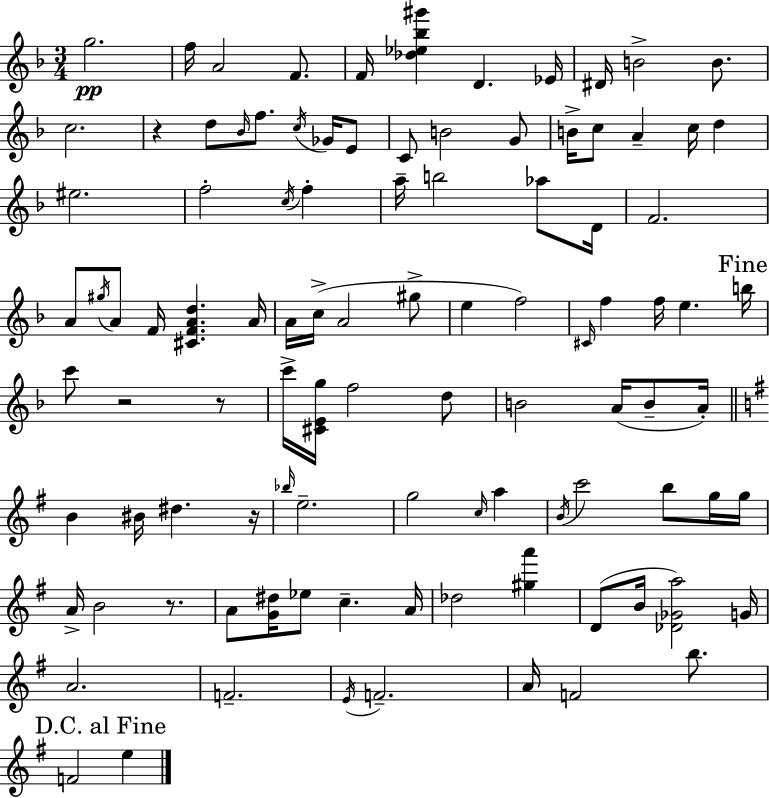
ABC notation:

X:1
T:
M:3/4
L:1/8
K:Dm
!pp!g6 | f/2 A4 F3/2 | F/2 [_d_eb^g']2 =D3 _E/2 | ^D/2 !accent!=B4 =B3/2 |
c6 | z2 d {B/2} f3/2 {/c/2} _G/2 E | C =B4 G | !accent!=B/2 c !tenuto!A2 c/2 d2 |
^e6 | .f4 {/c/2} .f2 | !tenuto!a/2 =b4 _a D/2 | F6 |
A {/^g/2} A F/2 [^CFAd]3 A/2 | A/2 (!accent!c/2 A4 !accent!^g | e2 f4) | {^C/2} f2 f/2 e3 =b/2 "^Fine"|
c' z4 z | !accent!c'/2 [^CEg]/2 f4 d | =B4 (A/2 !tenuto!=B .A/2) ||
K:G
B2 ^B/2 ^d3 z/2 | {_b/2} !tenuto!e6 | g4 {c/2} a2 | {/B/2} c'4 b g/2 g/2 |
!accent!A/2 B4 z3/2 | A [G^d]/2 _e !tenuto!c3 A/2 | _d4 [^ga']2 | (D B/2 [_D_Ga]4) =G/2 |
A6 | !tenuto!=F6 | {/E/2} !tenuto!=F6 | A/2 =F4 b3/2 |
=F4 e2 "^D.C. al Fine"|]